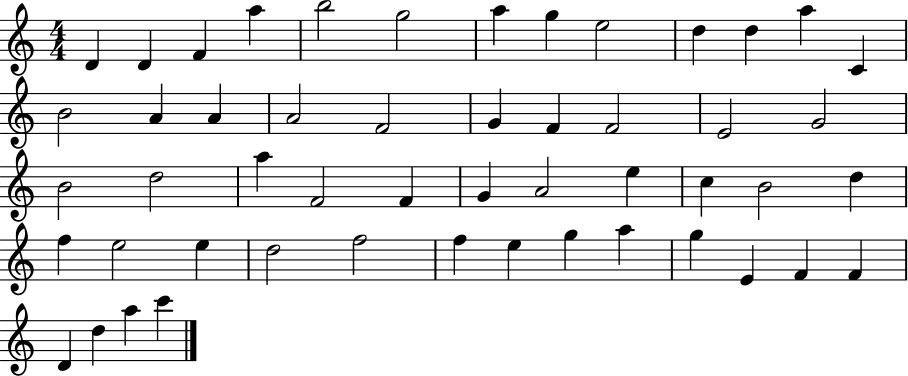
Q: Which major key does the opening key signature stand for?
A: C major